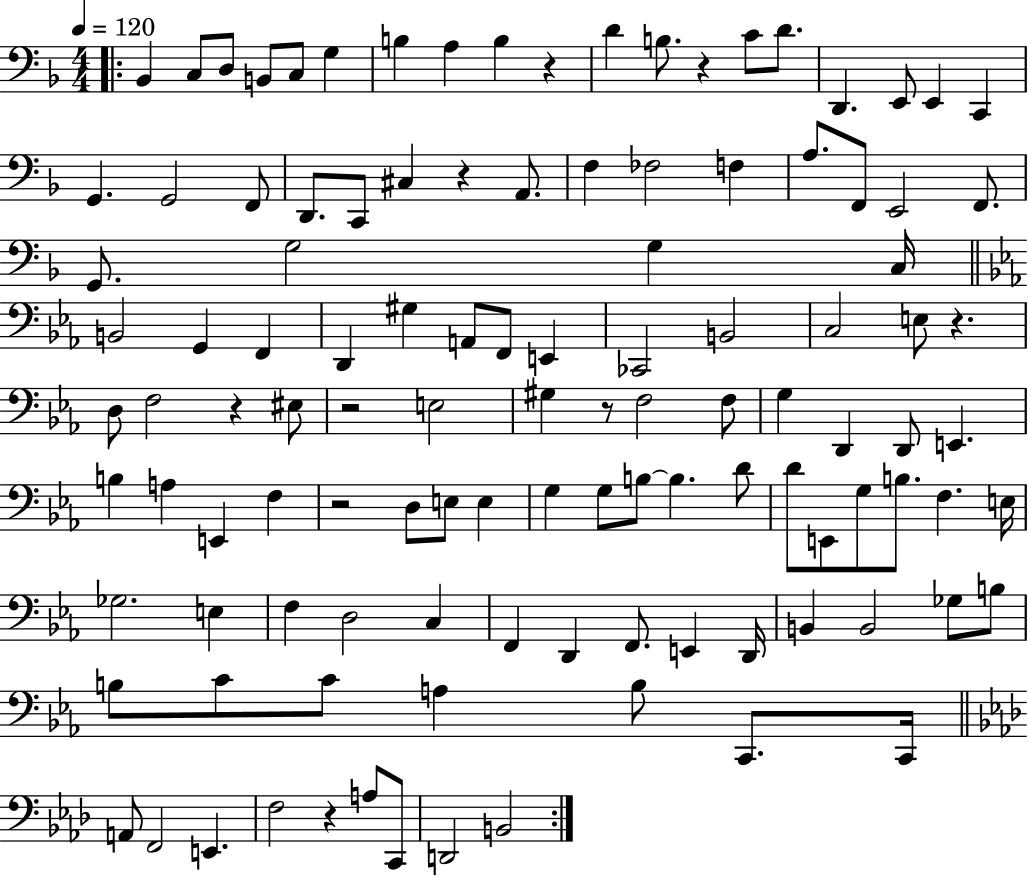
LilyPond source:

{
  \clef bass
  \numericTimeSignature
  \time 4/4
  \key f \major
  \tempo 4 = 120
  \repeat volta 2 { \bar ".|:" bes,4 c8 d8 b,8 c8 g4 | b4 a4 b4 r4 | d'4 b8. r4 c'8 d'8. | d,4. e,8 e,4 c,4 | \break g,4. g,2 f,8 | d,8. c,8 cis4 r4 a,8. | f4 fes2 f4 | a8. f,8 e,2 f,8. | \break g,8. g2 g4 c16 | \bar "||" \break \key ees \major b,2 g,4 f,4 | d,4 gis4 a,8 f,8 e,4 | ces,2 b,2 | c2 e8 r4. | \break d8 f2 r4 eis8 | r2 e2 | gis4 r8 f2 f8 | g4 d,4 d,8 e,4. | \break b4 a4 e,4 f4 | r2 d8 e8 e4 | g4 g8 b8~ b4. d'8 | d'8 e,8 g8 b8. f4. e16 | \break ges2. e4 | f4 d2 c4 | f,4 d,4 f,8. e,4 d,16 | b,4 b,2 ges8 b8 | \break b8 c'8 c'8 a4 b8 c,8. c,16 | \bar "||" \break \key f \minor a,8 f,2 e,4. | f2 r4 a8 c,8 | d,2 b,2 | }
}